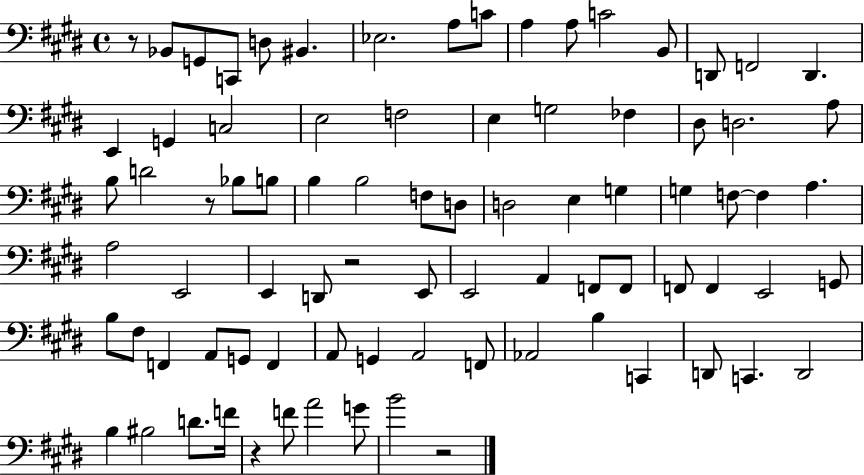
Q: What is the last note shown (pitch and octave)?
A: B4